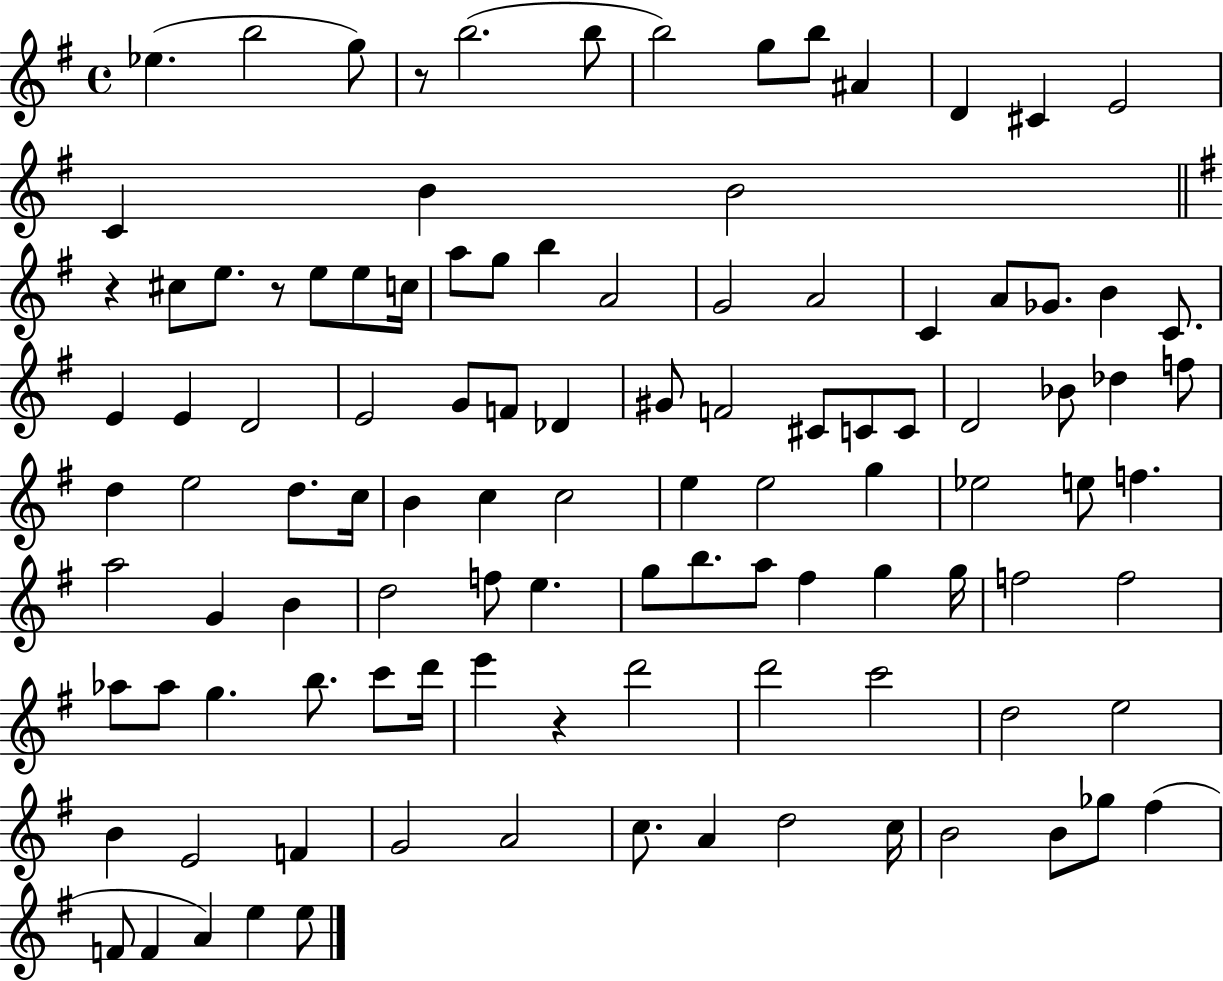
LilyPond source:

{
  \clef treble
  \time 4/4
  \defaultTimeSignature
  \key g \major
  ees''4.( b''2 g''8) | r8 b''2.( b''8 | b''2) g''8 b''8 ais'4 | d'4 cis'4 e'2 | \break c'4 b'4 b'2 | \bar "||" \break \key g \major r4 cis''8 e''8. r8 e''8 e''8 c''16 | a''8 g''8 b''4 a'2 | g'2 a'2 | c'4 a'8 ges'8. b'4 c'8. | \break e'4 e'4 d'2 | e'2 g'8 f'8 des'4 | gis'8 f'2 cis'8 c'8 c'8 | d'2 bes'8 des''4 f''8 | \break d''4 e''2 d''8. c''16 | b'4 c''4 c''2 | e''4 e''2 g''4 | ees''2 e''8 f''4. | \break a''2 g'4 b'4 | d''2 f''8 e''4. | g''8 b''8. a''8 fis''4 g''4 g''16 | f''2 f''2 | \break aes''8 aes''8 g''4. b''8. c'''8 d'''16 | e'''4 r4 d'''2 | d'''2 c'''2 | d''2 e''2 | \break b'4 e'2 f'4 | g'2 a'2 | c''8. a'4 d''2 c''16 | b'2 b'8 ges''8 fis''4( | \break f'8 f'4 a'4) e''4 e''8 | \bar "|."
}